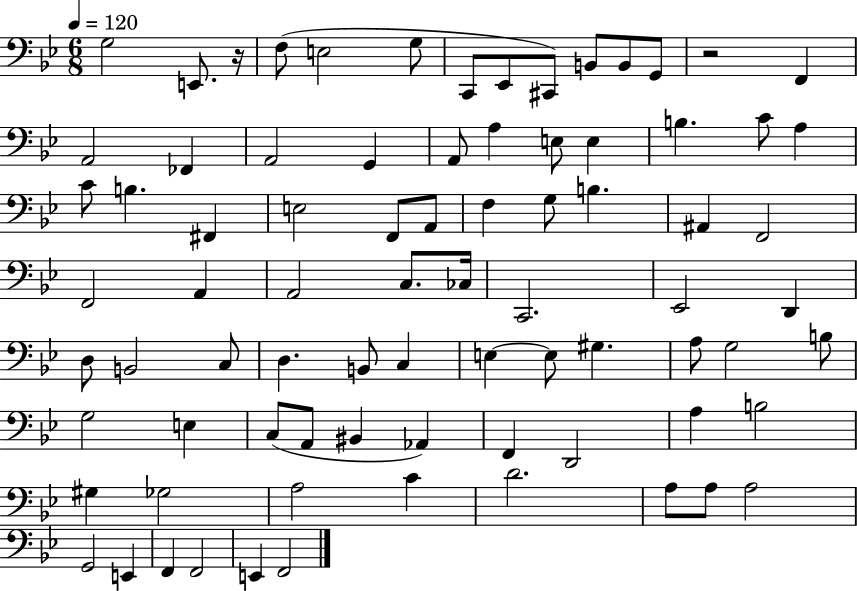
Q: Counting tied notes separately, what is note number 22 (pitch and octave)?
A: C4